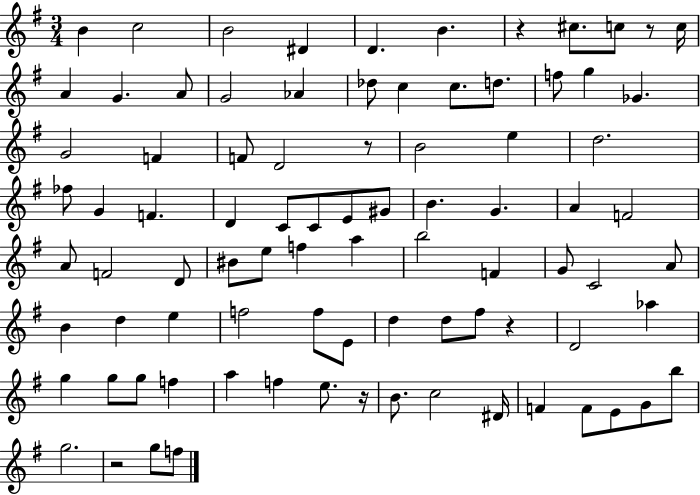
B4/q C5/h B4/h D#4/q D4/q. B4/q. R/q C#5/e. C5/e R/e C5/s A4/q G4/q. A4/e G4/h Ab4/q Db5/e C5/q C5/e. D5/e. F5/e G5/q Gb4/q. G4/h F4/q F4/e D4/h R/e B4/h E5/q D5/h. Fb5/e G4/q F4/q. D4/q C4/e C4/e E4/e G#4/e B4/q. G4/q. A4/q F4/h A4/e F4/h D4/e B#4/e E5/e F5/q A5/q B5/h F4/q G4/e C4/h A4/e B4/q D5/q E5/q F5/h F5/e E4/e D5/q D5/e F#5/e R/q D4/h Ab5/q G5/q G5/e G5/e F5/q A5/q F5/q E5/e. R/s B4/e. C5/h D#4/s F4/q F4/e E4/e G4/e B5/e G5/h. R/h G5/e F5/e